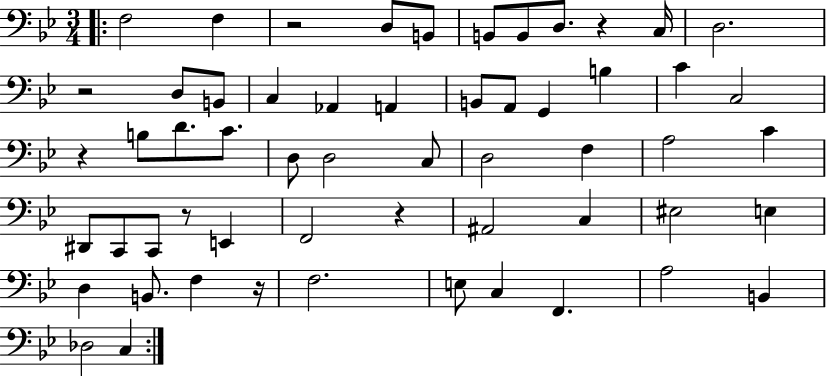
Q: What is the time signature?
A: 3/4